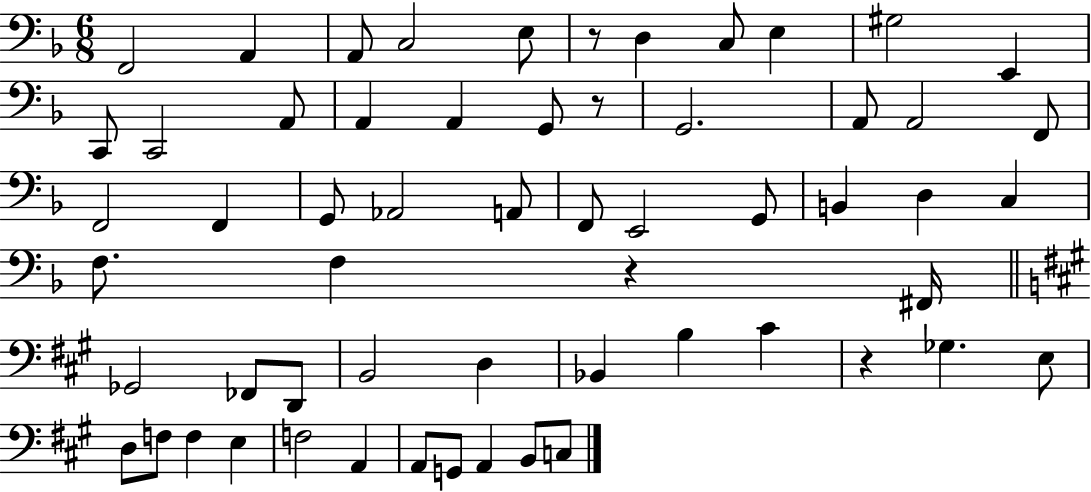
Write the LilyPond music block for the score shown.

{
  \clef bass
  \numericTimeSignature
  \time 6/8
  \key f \major
  f,2 a,4 | a,8 c2 e8 | r8 d4 c8 e4 | gis2 e,4 | \break c,8 c,2 a,8 | a,4 a,4 g,8 r8 | g,2. | a,8 a,2 f,8 | \break f,2 f,4 | g,8 aes,2 a,8 | f,8 e,2 g,8 | b,4 d4 c4 | \break f8. f4 r4 fis,16 | \bar "||" \break \key a \major ges,2 fes,8 d,8 | b,2 d4 | bes,4 b4 cis'4 | r4 ges4. e8 | \break d8 f8 f4 e4 | f2 a,4 | a,8 g,8 a,4 b,8 c8 | \bar "|."
}